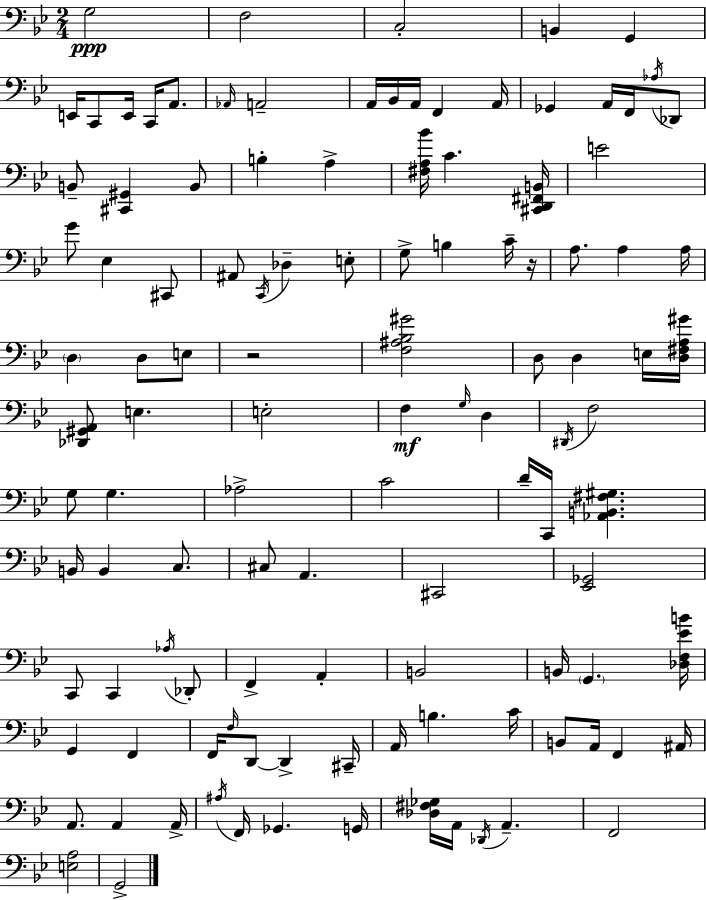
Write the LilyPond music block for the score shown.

{
  \clef bass
  \numericTimeSignature
  \time 2/4
  \key bes \major
  g2\ppp | f2 | c2-. | b,4 g,4 | \break e,16 c,8 e,16 c,16 a,8. | \grace { aes,16 } a,2-- | a,16 bes,16 a,16 f,4 a,16 | ges,4 a,16 f,16 \acciaccatura { aes16 } des,8 | \break b,8-- <cis, gis,>4 b,8 | b4-. a4-> | <fis a bes'>16 c'4. <cis, d, fis, b,>16 | e'2 | \break g'8 ees4 cis,8 | ais,8 \acciaccatura { c,16 } des4-- e8-. | g8-> b4 c'16-- r16 | a8. a4 a16 | \break \parenthesize d4 d8 e8 | r2 | <f ais bes gis'>2 | d8 d4 e16 <d fis a gis'>16 | \break <des, gis, a,>8 e4. | e2-. | f4\mf \grace { g16 } d4 | \acciaccatura { dis,16 } f2 | \break g8 g4. | aes2-> | c'2 | d'16-- c,16 <aes, b, fis gis>4. | \break b,16 b,4 c8. | cis8 a,4. | cis,2 | <ees, ges,>2 | \break c,8 c,4 \acciaccatura { aes16 } des,8-. | f,4-> a,4-. | b,2 | b,16 \parenthesize g,4. <des f ees' b'>16 | \break g,4 f,4 | f,16 \grace { f16 } d,8~ d,4-> cis,16-- | a,16 b4. c'16 | b,8 a,16 f,4 ais,16 | \break a,8. a,4 a,16-> | \acciaccatura { ais16 } f,16 ges,4. g,16 | <des fis ges>16 a,16 \acciaccatura { des,16 } a,4.-- | f,2 | \break <e a>2 | g,2-> | \bar "|."
}